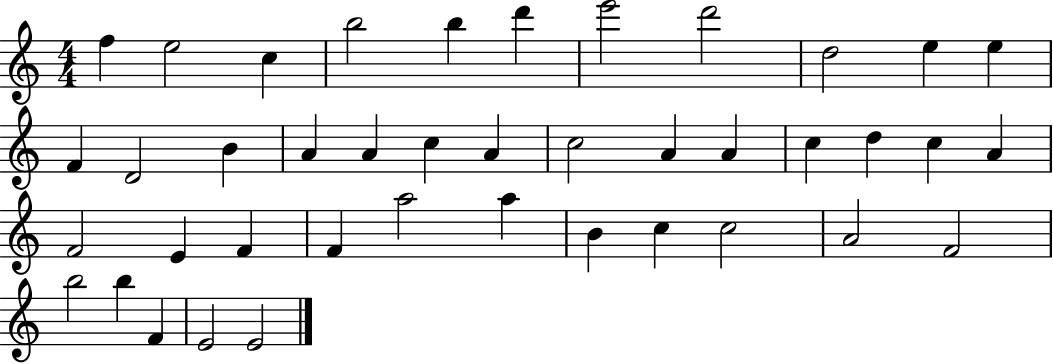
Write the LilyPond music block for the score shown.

{
  \clef treble
  \numericTimeSignature
  \time 4/4
  \key c \major
  f''4 e''2 c''4 | b''2 b''4 d'''4 | e'''2 d'''2 | d''2 e''4 e''4 | \break f'4 d'2 b'4 | a'4 a'4 c''4 a'4 | c''2 a'4 a'4 | c''4 d''4 c''4 a'4 | \break f'2 e'4 f'4 | f'4 a''2 a''4 | b'4 c''4 c''2 | a'2 f'2 | \break b''2 b''4 f'4 | e'2 e'2 | \bar "|."
}